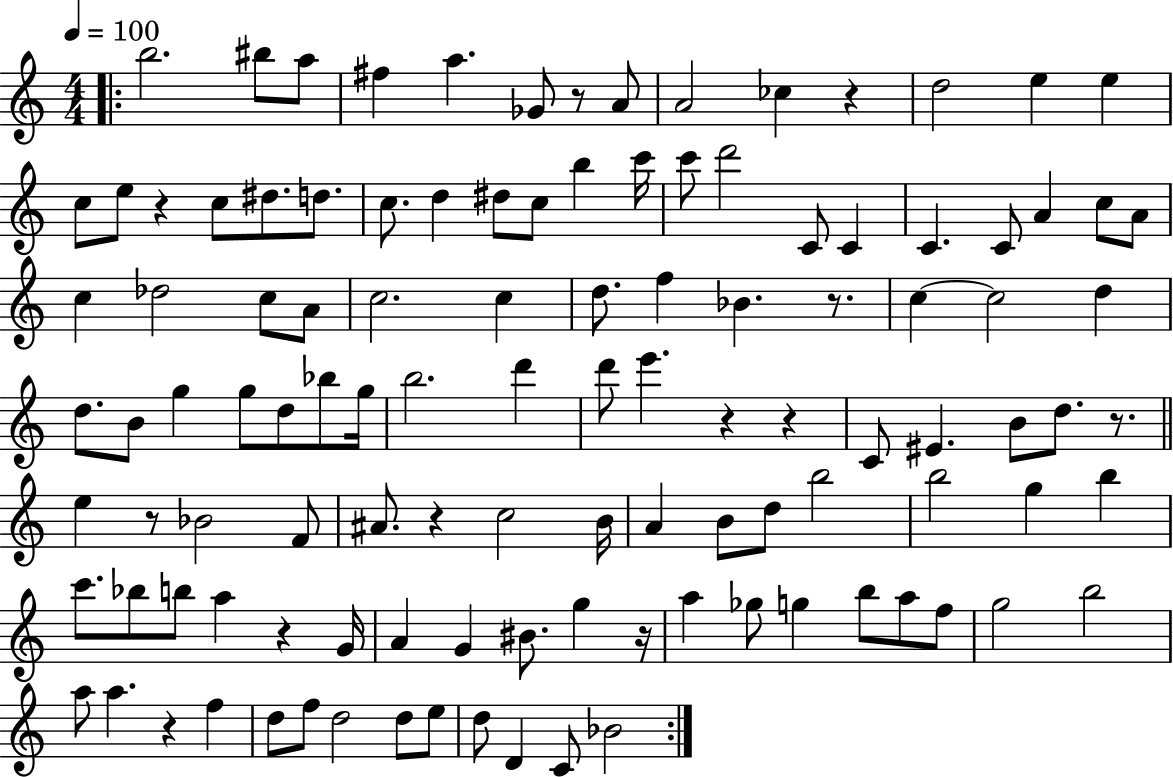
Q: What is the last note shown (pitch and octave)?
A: Bb4